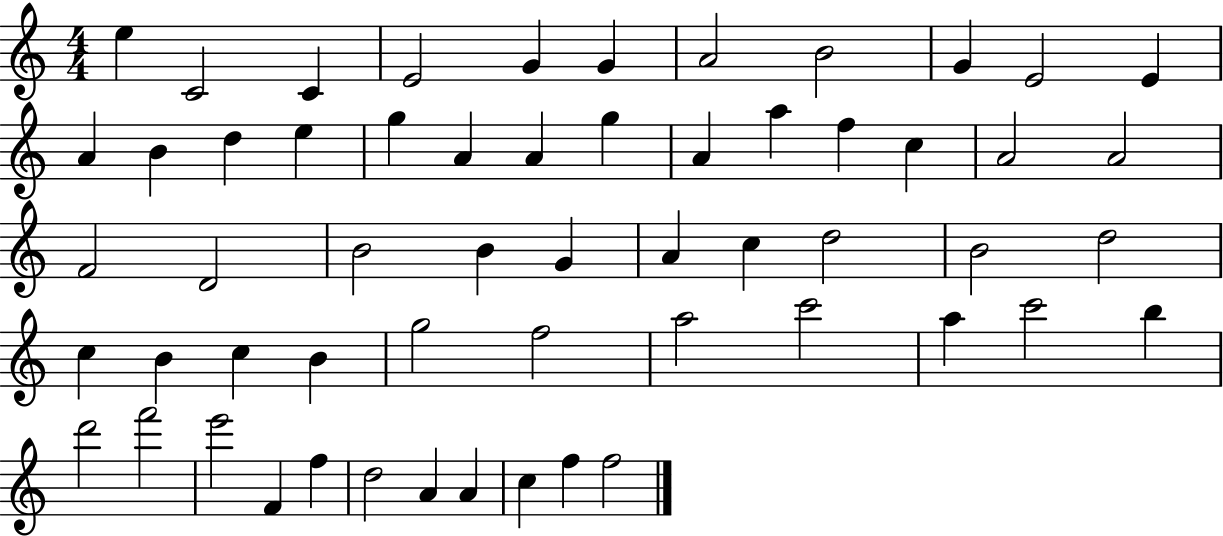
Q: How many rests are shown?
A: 0